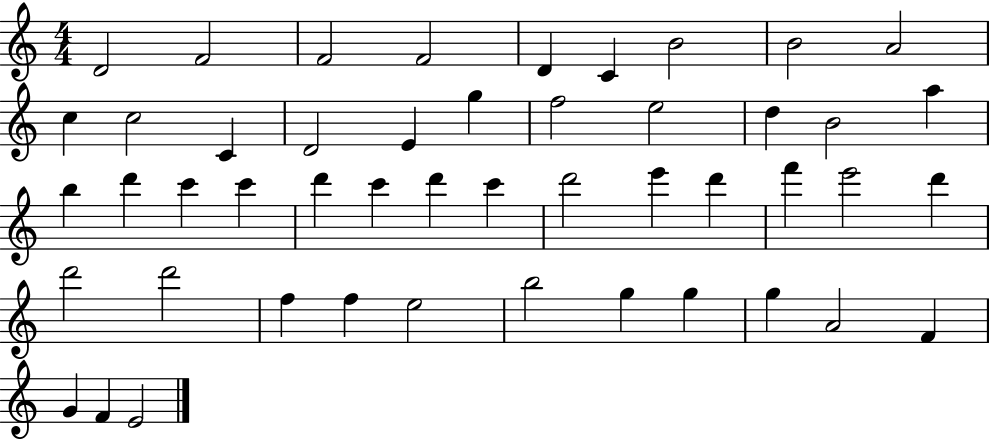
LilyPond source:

{
  \clef treble
  \numericTimeSignature
  \time 4/4
  \key c \major
  d'2 f'2 | f'2 f'2 | d'4 c'4 b'2 | b'2 a'2 | \break c''4 c''2 c'4 | d'2 e'4 g''4 | f''2 e''2 | d''4 b'2 a''4 | \break b''4 d'''4 c'''4 c'''4 | d'''4 c'''4 d'''4 c'''4 | d'''2 e'''4 d'''4 | f'''4 e'''2 d'''4 | \break d'''2 d'''2 | f''4 f''4 e''2 | b''2 g''4 g''4 | g''4 a'2 f'4 | \break g'4 f'4 e'2 | \bar "|."
}